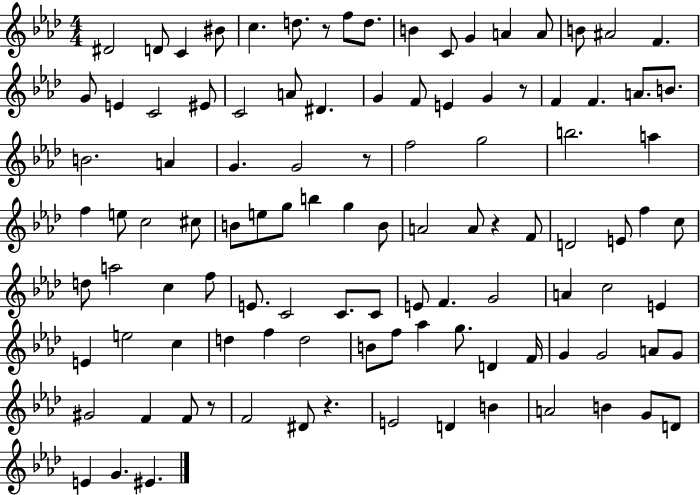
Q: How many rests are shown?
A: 6